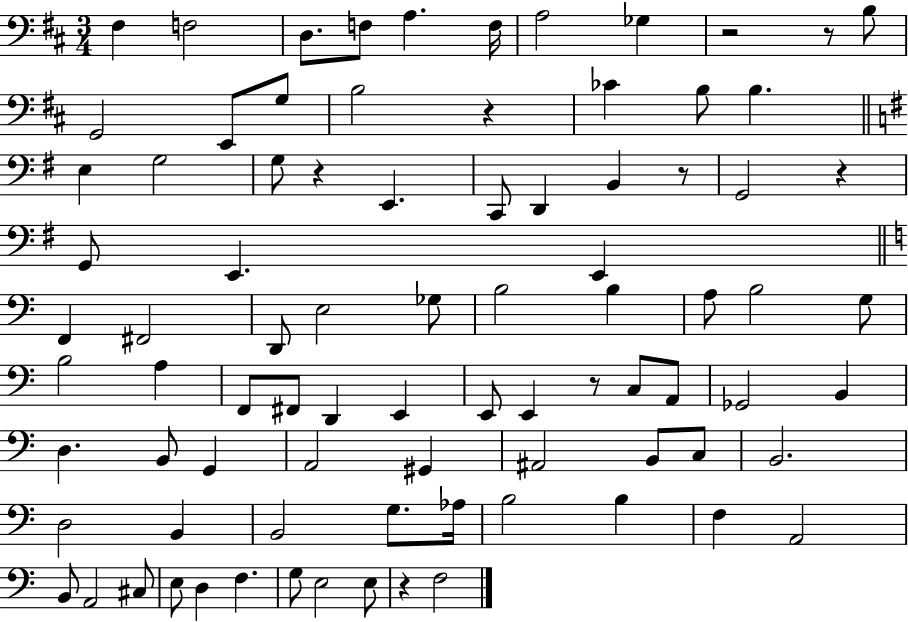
{
  \clef bass
  \numericTimeSignature
  \time 3/4
  \key d \major
  fis4 f2 | d8. f8 a4. f16 | a2 ges4 | r2 r8 b8 | \break g,2 e,8 g8 | b2 r4 | ces'4 b8 b4. | \bar "||" \break \key g \major e4 g2 | g8 r4 e,4. | c,8 d,4 b,4 r8 | g,2 r4 | \break g,8 e,4. e,4 | \bar "||" \break \key c \major f,4 fis,2 | d,8 e2 ges8 | b2 b4 | a8 b2 g8 | \break b2 a4 | f,8 fis,8 d,4 e,4 | e,8 e,4 r8 c8 a,8 | ges,2 b,4 | \break d4. b,8 g,4 | a,2 gis,4 | ais,2 b,8 c8 | b,2. | \break d2 b,4 | b,2 g8. aes16 | b2 b4 | f4 a,2 | \break b,8 a,2 cis8 | e8 d4 f4. | g8 e2 e8 | r4 f2 | \break \bar "|."
}